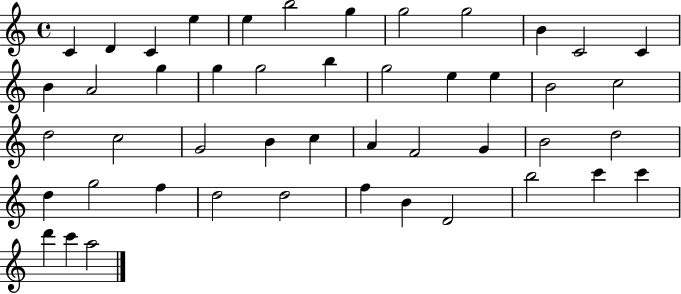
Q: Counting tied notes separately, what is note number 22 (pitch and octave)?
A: B4